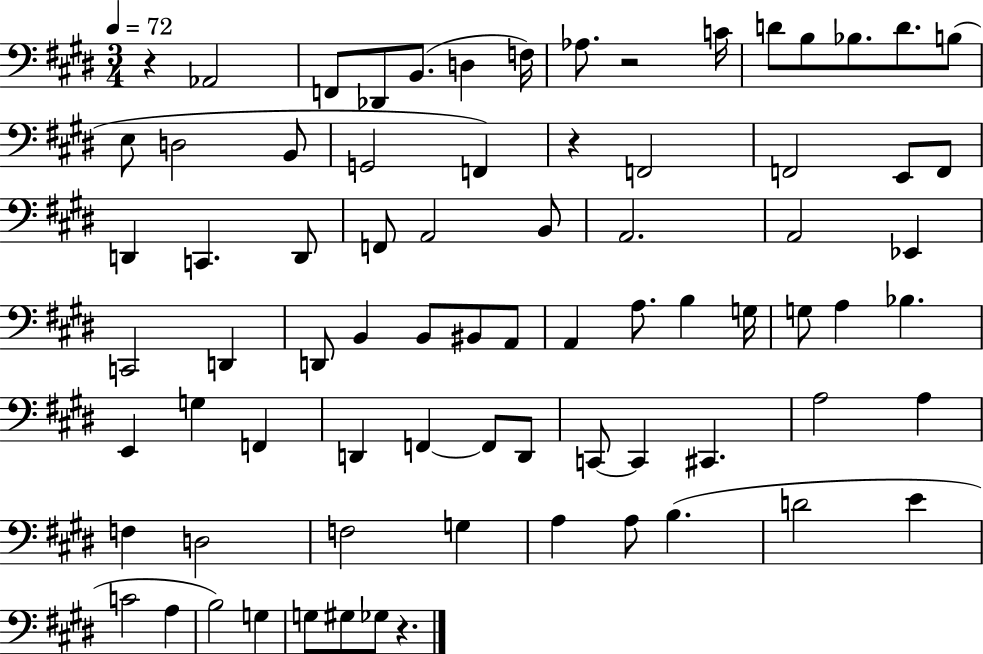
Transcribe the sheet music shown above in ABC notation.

X:1
T:
M:3/4
L:1/8
Q:1/4=72
K:E clef=bass
z2 _A,,4 | =F,, _D,, (B,,3/2 =D,2 =F,/2) | _A,3/2 z4 =C/2 | =D B, _B,3/2 =D3/2 (=B, |
E, =D,4 B,, | =G,,4 =F,,2) | z2 =F,,4 | =F,,4 E,, =F,, |
=D,,2 =C,,3 =D,, | =F,, A,,4 B,, | A,,6 | A,,4 _E,,2 |
=C,,4 =D,,2 | =D,, B,,2 B,, ^B,, A,, | A,,2 A,3/2 B,2 =G,/2 | =G, A,2 _B,3 |
E,,2 =G,2 =F,,2 | =D,,2 =F,,2- =F,, =D,, | =C,,- =C,,2 ^C,,3 | A,4 A,2 |
=F,2 =D,4 | =F,4 =G,2 | A,2 A, (B,3 | =D4 E2 |
=C4 A,2 | B,4) =G,2 | =G, ^G, _G, z3 |]